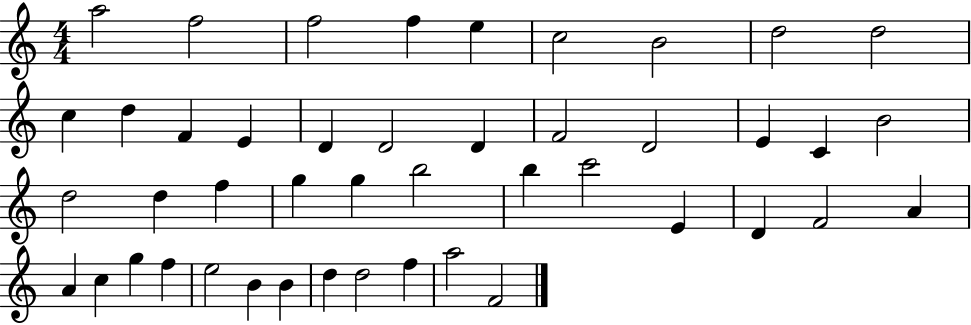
X:1
T:
M:4/4
L:1/8
K:C
a4 f4 | f4 f2 e2 | c4 B4 | d4 d4 |
c2 d2 F2 E2 | D2 D4 D2 | F4 D4 | E2 C2 B4 |
d4 d2 f2 | g2 g2 b4 | b2 c'4 E2 | D2 F4 A2 |
A2 c2 g2 f2 | e4 B2 B2 | d2 d4 f2 | a4 F4 |]